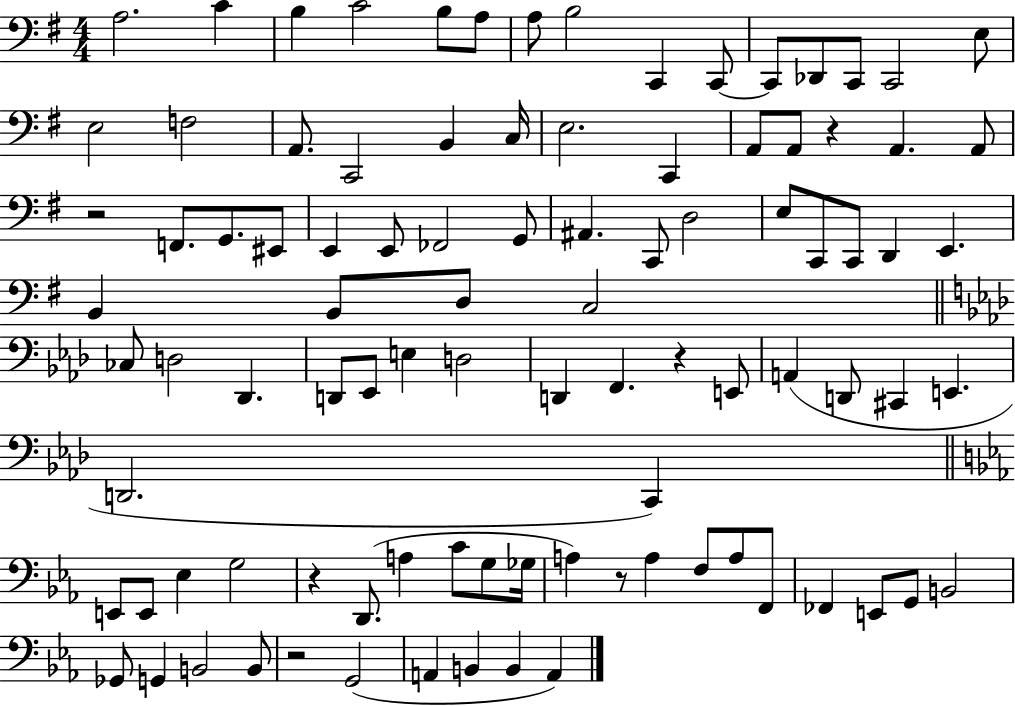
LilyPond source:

{
  \clef bass
  \numericTimeSignature
  \time 4/4
  \key g \major
  a2. c'4 | b4 c'2 b8 a8 | a8 b2 c,4 c,8~ | c,8 des,8 c,8 c,2 e8 | \break e2 f2 | a,8. c,2 b,4 c16 | e2. c,4 | a,8 a,8 r4 a,4. a,8 | \break r2 f,8. g,8. eis,8 | e,4 e,8 fes,2 g,8 | ais,4. c,8 d2 | e8 c,8 c,8 d,4 e,4. | \break b,4 b,8 d8 c2 | \bar "||" \break \key aes \major ces8 d2 des,4. | d,8 ees,8 e4 d2 | d,4 f,4. r4 e,8 | a,4( d,8 cis,4 e,4. | \break d,2. c,4) | \bar "||" \break \key ees \major e,8 e,8 ees4 g2 | r4 d,8.( a4 c'8 g8 ges16 | a4) r8 a4 f8 a8 f,8 | fes,4 e,8 g,8 b,2 | \break ges,8 g,4 b,2 b,8 | r2 g,2( | a,4 b,4 b,4 a,4) | \bar "|."
}